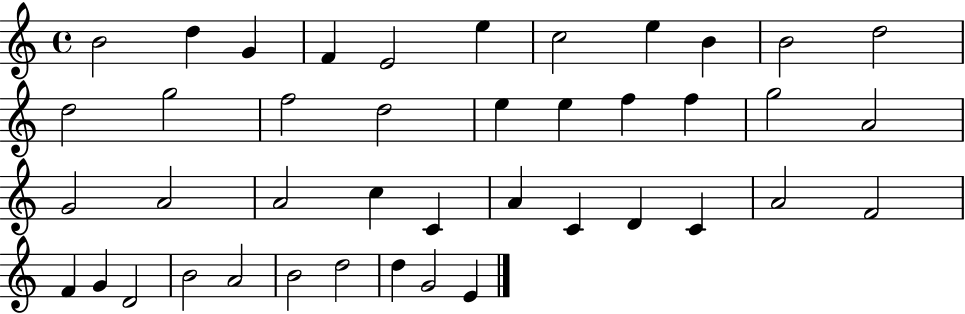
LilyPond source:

{
  \clef treble
  \time 4/4
  \defaultTimeSignature
  \key c \major
  b'2 d''4 g'4 | f'4 e'2 e''4 | c''2 e''4 b'4 | b'2 d''2 | \break d''2 g''2 | f''2 d''2 | e''4 e''4 f''4 f''4 | g''2 a'2 | \break g'2 a'2 | a'2 c''4 c'4 | a'4 c'4 d'4 c'4 | a'2 f'2 | \break f'4 g'4 d'2 | b'2 a'2 | b'2 d''2 | d''4 g'2 e'4 | \break \bar "|."
}